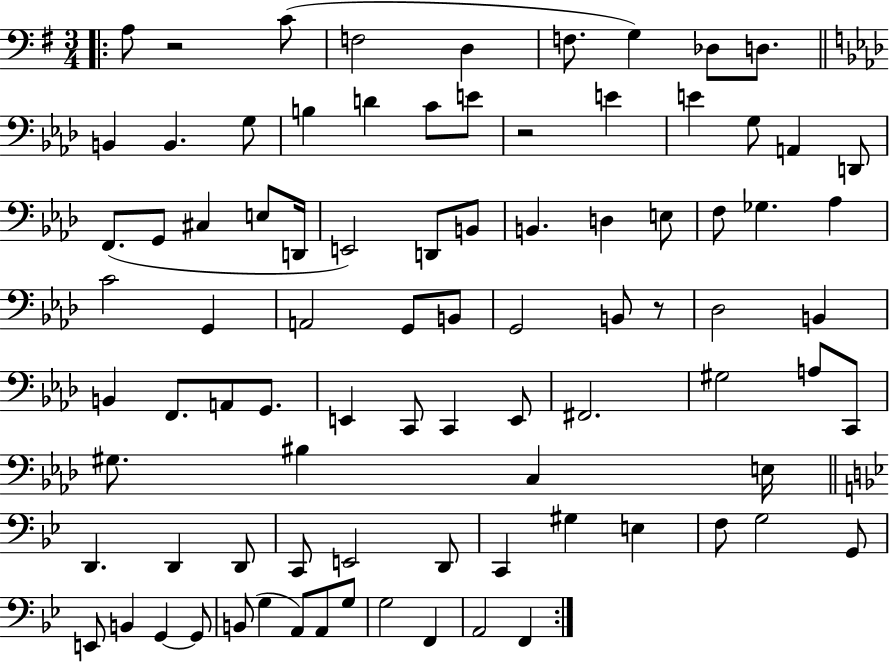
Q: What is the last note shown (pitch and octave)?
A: F2